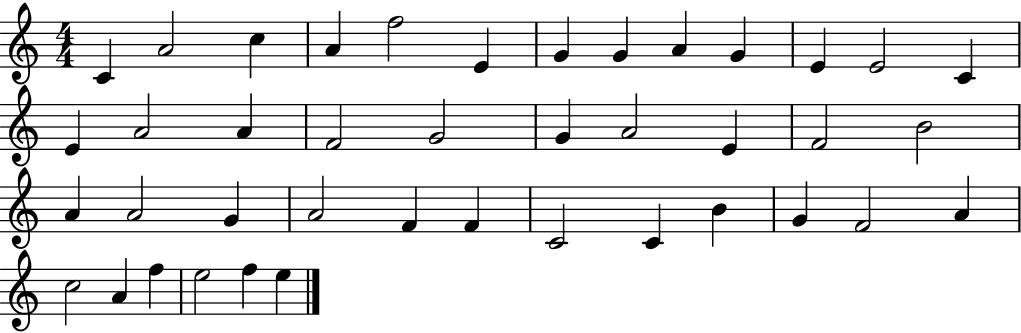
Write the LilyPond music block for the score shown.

{
  \clef treble
  \numericTimeSignature
  \time 4/4
  \key c \major
  c'4 a'2 c''4 | a'4 f''2 e'4 | g'4 g'4 a'4 g'4 | e'4 e'2 c'4 | \break e'4 a'2 a'4 | f'2 g'2 | g'4 a'2 e'4 | f'2 b'2 | \break a'4 a'2 g'4 | a'2 f'4 f'4 | c'2 c'4 b'4 | g'4 f'2 a'4 | \break c''2 a'4 f''4 | e''2 f''4 e''4 | \bar "|."
}